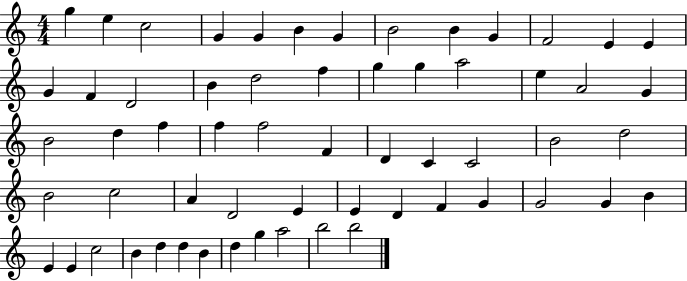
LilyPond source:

{
  \clef treble
  \numericTimeSignature
  \time 4/4
  \key c \major
  g''4 e''4 c''2 | g'4 g'4 b'4 g'4 | b'2 b'4 g'4 | f'2 e'4 e'4 | \break g'4 f'4 d'2 | b'4 d''2 f''4 | g''4 g''4 a''2 | e''4 a'2 g'4 | \break b'2 d''4 f''4 | f''4 f''2 f'4 | d'4 c'4 c'2 | b'2 d''2 | \break b'2 c''2 | a'4 d'2 e'4 | e'4 d'4 f'4 g'4 | g'2 g'4 b'4 | \break e'4 e'4 c''2 | b'4 d''4 d''4 b'4 | d''4 g''4 a''2 | b''2 b''2 | \break \bar "|."
}